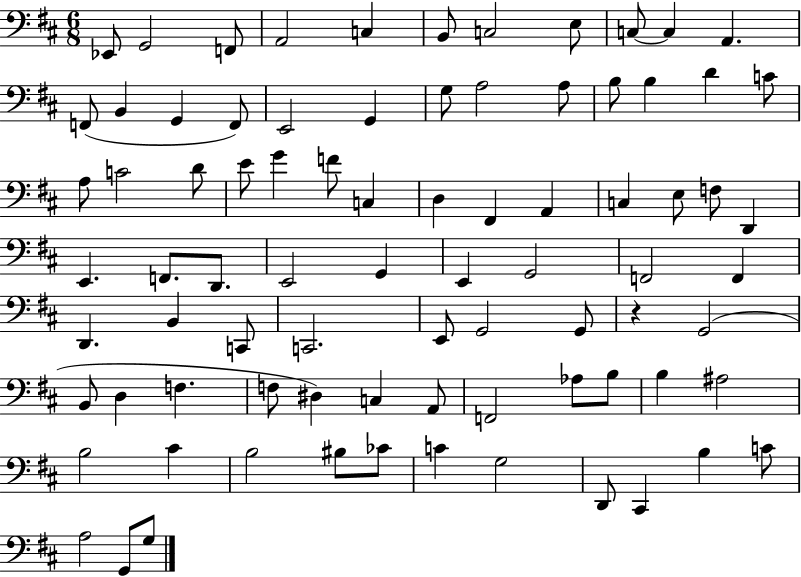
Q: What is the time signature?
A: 6/8